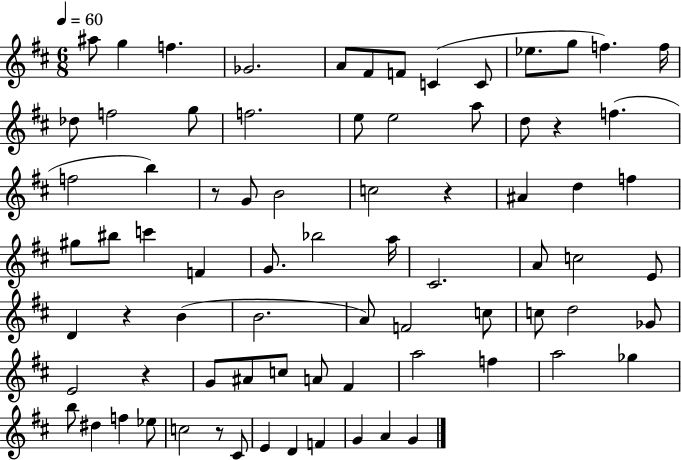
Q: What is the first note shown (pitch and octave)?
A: A#5